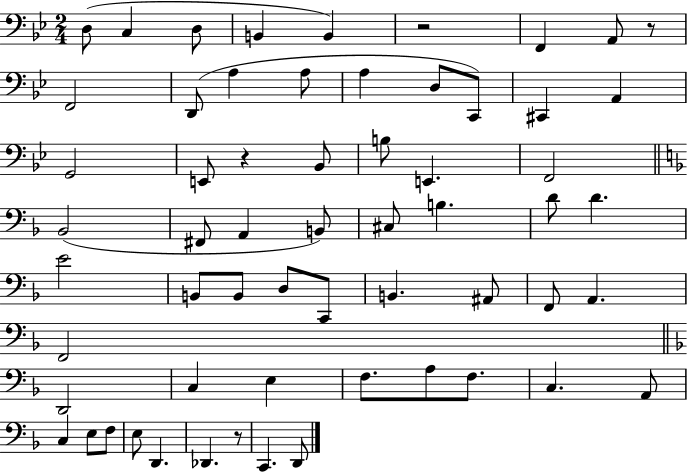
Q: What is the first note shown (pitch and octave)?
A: D3